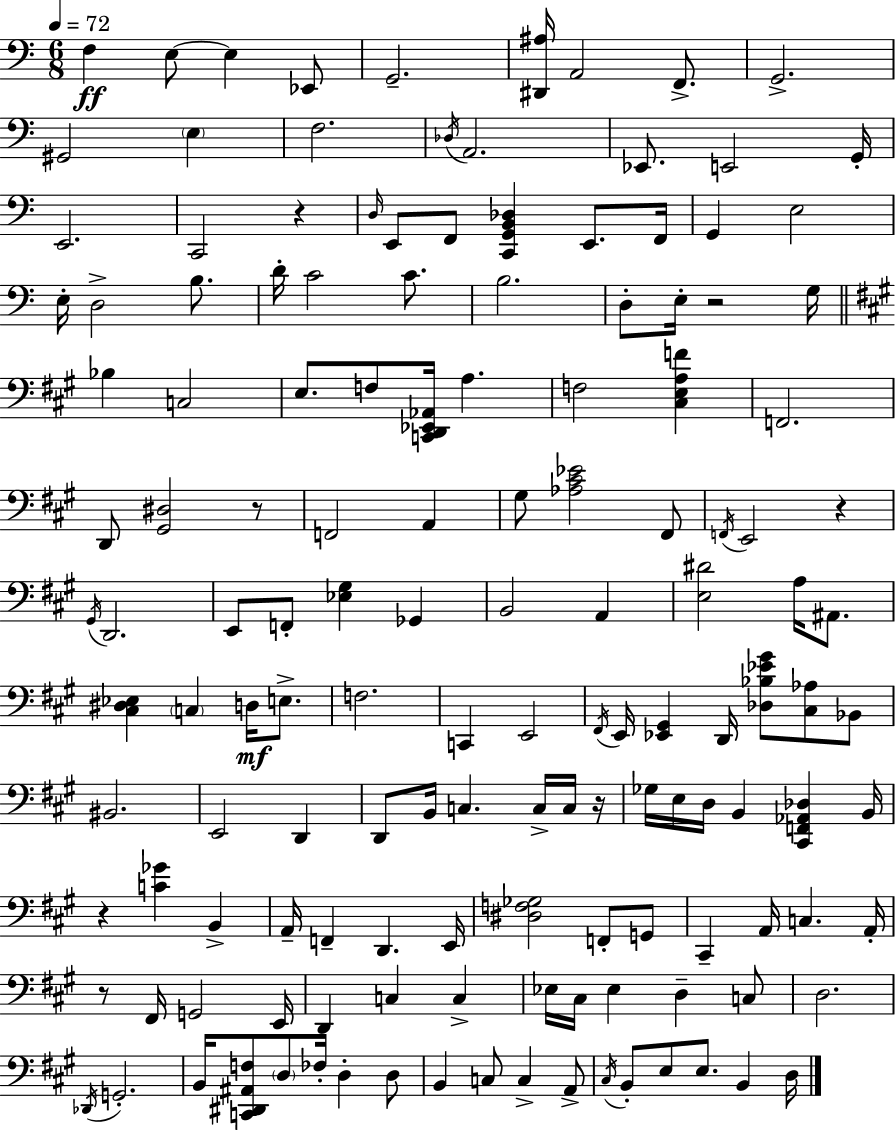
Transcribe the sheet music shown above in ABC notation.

X:1
T:
M:6/8
L:1/8
Q:1/4=72
K:C clef=bass
!ff!F,2 E,- E,2 _E,, | !tenuto!G,,6 | [^D,,^A,]/2 =A,,4 !accent!F,,3/2 | !accent!G,,6 |
^G,,4 E,2 | F,6 | {/_D,/2} A,,6 | _E,,3/2 =E,,4 .G,,/2 |
E,,6 | C,,4 z2 | {D,/2} E,, F,, [C,,G,,B,,_D,]2 E,,3/2 F,,/2 | G,,2 E,4 |
.E,/2 !accent!D,4 B,3/2 | .D/2 C4 C3/2 | B,6 | .D, .E,/2 z4 G,/2 ||
K:A clef=bass
_B,2 =C,4 | E,3/2 =F, [=C,,D,,_E,,_A,,]/2 =A,3 | =F,4 [C,E,A,=F]2 | =F,,6 |
D,, [G,,^D,]4 z | =F,,4 A,,2 | G, [_A,C_E]4 F,, | {/=F,,/2} E,,4 z2 |
{/G,,/2} D,,6 | E,, .=F,, [_E,G,]2 _G,,2 | B,,4 A,,2 | [E,^D]4 A,/2 ^A,,3/2 |
[C,^D,_E,]2 =C,2 !mf!=D,/2 !accent!=E,3/2 | =F,6 | =C,,2 E,,4 | {/F,,/2} E,,/2 [_E,,G,,]2 D,,/2 [_D,_B,_EG] [C,_A,] _B,, |
^B,,6 | E,,4 D,,2 | D,, B,,/2 =C,3 !accent!=C,/2 =C,/2 z/2 | _G,/2 E,/2 D,/2 B,,2 [C,,=F,,_A,,_D,]2 B,,/2 |
z2 [=C_G]2 !accent!B,,2 | !tenuto!A,,/2 !tenuto!=F,,2 D,,3 E,,/2 | [^D,=F,_G,]4 .=F,, =G,, | !tenuto!C,,2 A,,/2 =C,3 .A,,/2 |
z F,,/2 =G,,4 E,,/2 | D,,2 =C,2 !accent!=C,2 | _E,/2 C,/2 _E,2 !tenuto!D,2 =C, | D,6 |
{/_D,,/2} .=G,,6 | B,,/2 [=C,,^D,,^A,,=F,] =D, ._F,/2 .=D,2 =D, | B,,2 =C, !accent!=C,2 !accent!A,, | {/C,/2} .B,, E, E,3/2 B,,2 D,/2 |]